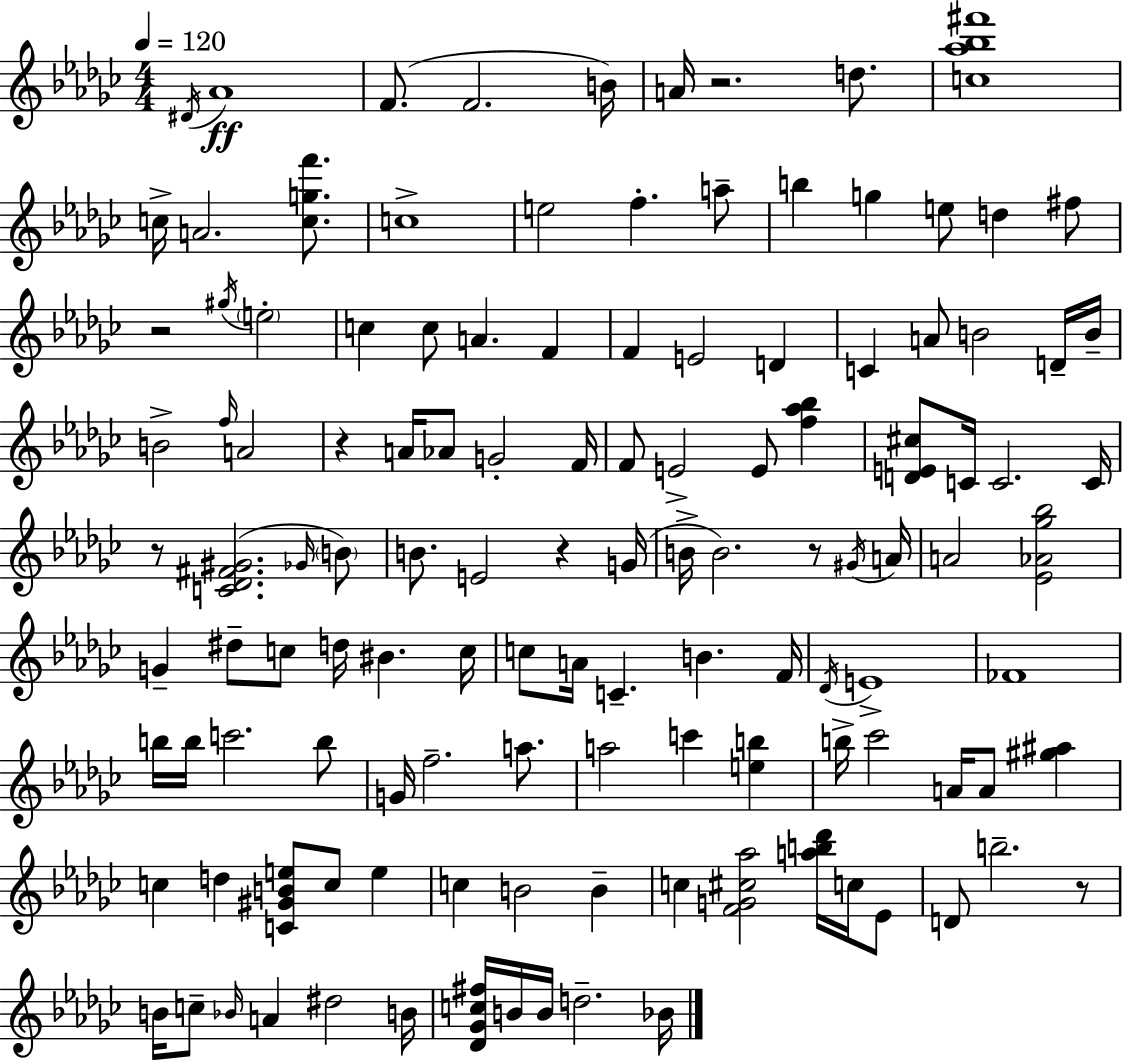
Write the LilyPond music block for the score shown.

{
  \clef treble
  \numericTimeSignature
  \time 4/4
  \key ees \minor
  \tempo 4 = 120
  \acciaccatura { dis'16 }\ff aes'1 | f'8.( f'2. b'16) | a'16 r2. d''8. | <c'' aes'' bes'' fis'''>1 | \break c''16-> a'2. <c'' g'' f'''>8. | c''1-> | e''2 f''4.-. a''8-- | b''4 g''4 e''8 d''4 fis''8 | \break r2 \acciaccatura { gis''16 } \parenthesize e''2-. | c''4 c''8 a'4. f'4 | f'4 e'2 d'4 | c'4 a'8 b'2 d'16-- b'16-- | \break b'2-> \grace { f''16 } a'2 | r4 a'16 aes'8 g'2-. f'16 | f'8 e'2-> e'8 <f'' aes'' bes''>4 | <d' e' cis''>8 c'16 c'2. c'16 | \break r8 <c' des' fis' gis'>2.( \grace { ges'16 } \parenthesize b'8) | b'8. e'2 r4 g'16( | b'16-> b'2.) r8 \acciaccatura { gis'16 } a'16 | a'2 <ees' aes' ges'' bes''>2 | \break g'4-- dis''8-- c''8 d''16 bis'4. c''16 | c''8 a'16 c'4.-- b'4. f'16 | \acciaccatura { des'16 } e'1-> | fes'1 | \break b''16 b''16 c'''2. b''8 | g'16 f''2.-- a''8. | a''2 c'''4 <e'' b''>4 | b''16-> ces'''2 a'16 a'8 <gis'' ais''>4 | \break c''4 d''4 <c' gis' b' e''>8 c''8 e''4 | c''4 b'2 b'4-- | c''4 <f' g' cis'' aes''>2 <a'' b'' des'''>16 c''16 ees'8 | d'8 b''2.-- r8 | \break b'16 c''8-- \grace { bes'16 } a'4 dis''2 b'16 | <des' ges' c'' fis''>16 b'16 b'16 d''2.-- bes'16 | \bar "|."
}